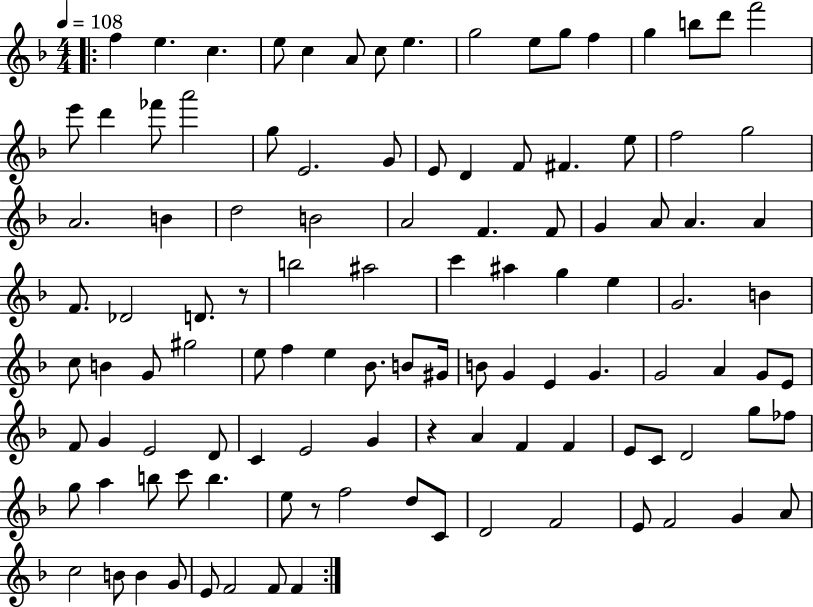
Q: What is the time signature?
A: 4/4